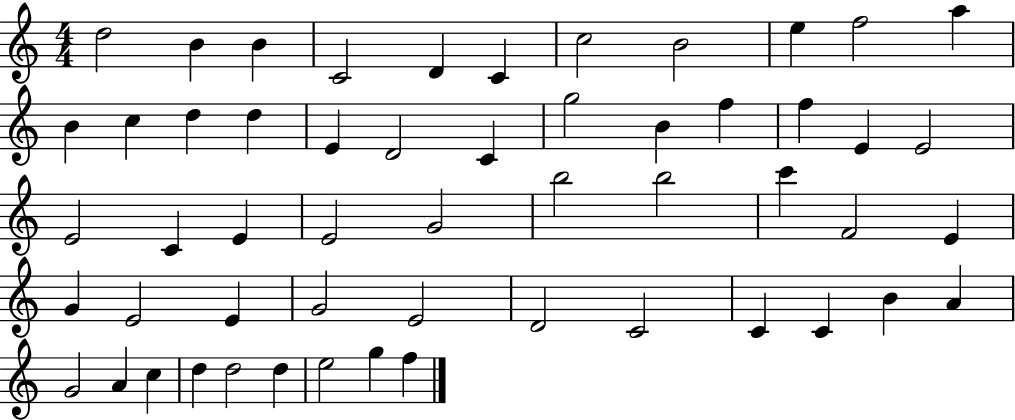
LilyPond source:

{
  \clef treble
  \numericTimeSignature
  \time 4/4
  \key c \major
  d''2 b'4 b'4 | c'2 d'4 c'4 | c''2 b'2 | e''4 f''2 a''4 | \break b'4 c''4 d''4 d''4 | e'4 d'2 c'4 | g''2 b'4 f''4 | f''4 e'4 e'2 | \break e'2 c'4 e'4 | e'2 g'2 | b''2 b''2 | c'''4 f'2 e'4 | \break g'4 e'2 e'4 | g'2 e'2 | d'2 c'2 | c'4 c'4 b'4 a'4 | \break g'2 a'4 c''4 | d''4 d''2 d''4 | e''2 g''4 f''4 | \bar "|."
}